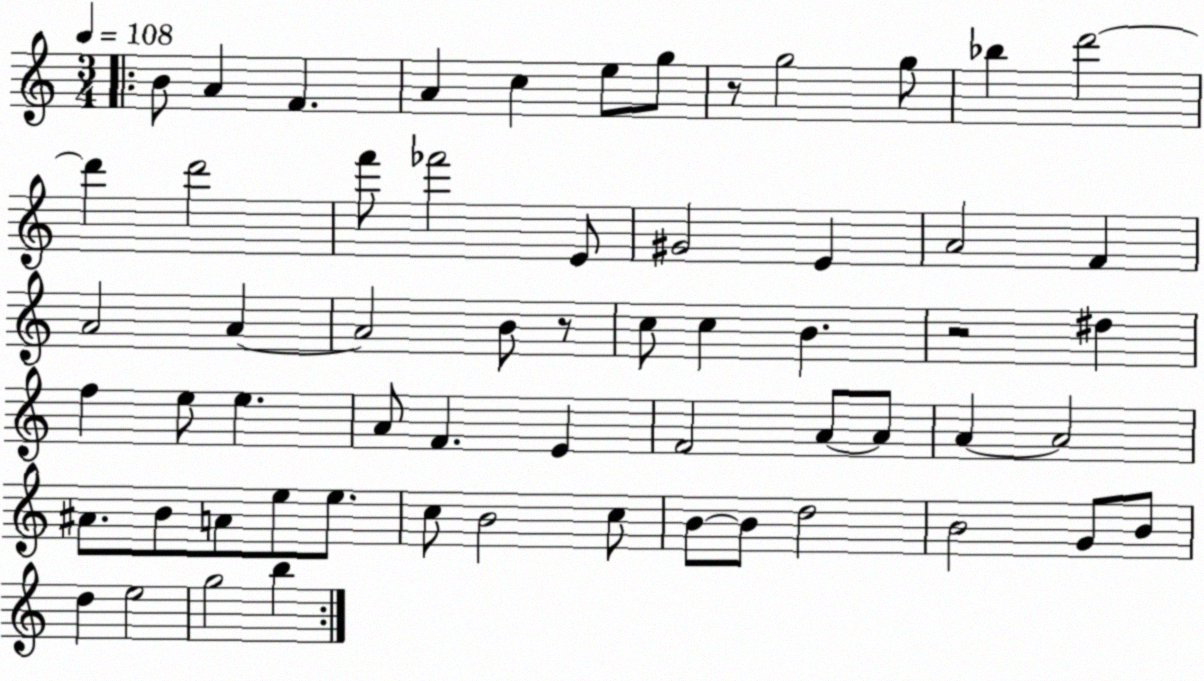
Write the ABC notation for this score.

X:1
T:
M:3/4
L:1/8
Q:1/4=108
K:C
|: B A2 F3 | A2 c2 e g | z g4 g | _b2 d'4- |
d'2 d'4 | f' _f'4 E | ^G4 E2 | A4 F2 |
A4 A2- | A4 B z | c c2 B3 | z4 ^d2 |
f2 e e3 | A F3 E2 | F4 A- A | A2- A4 |
^A3/2 B =A e e3/2 | c B4 c | B- B d4 | B4 G B |
d2 e4 | g4 b2 :|